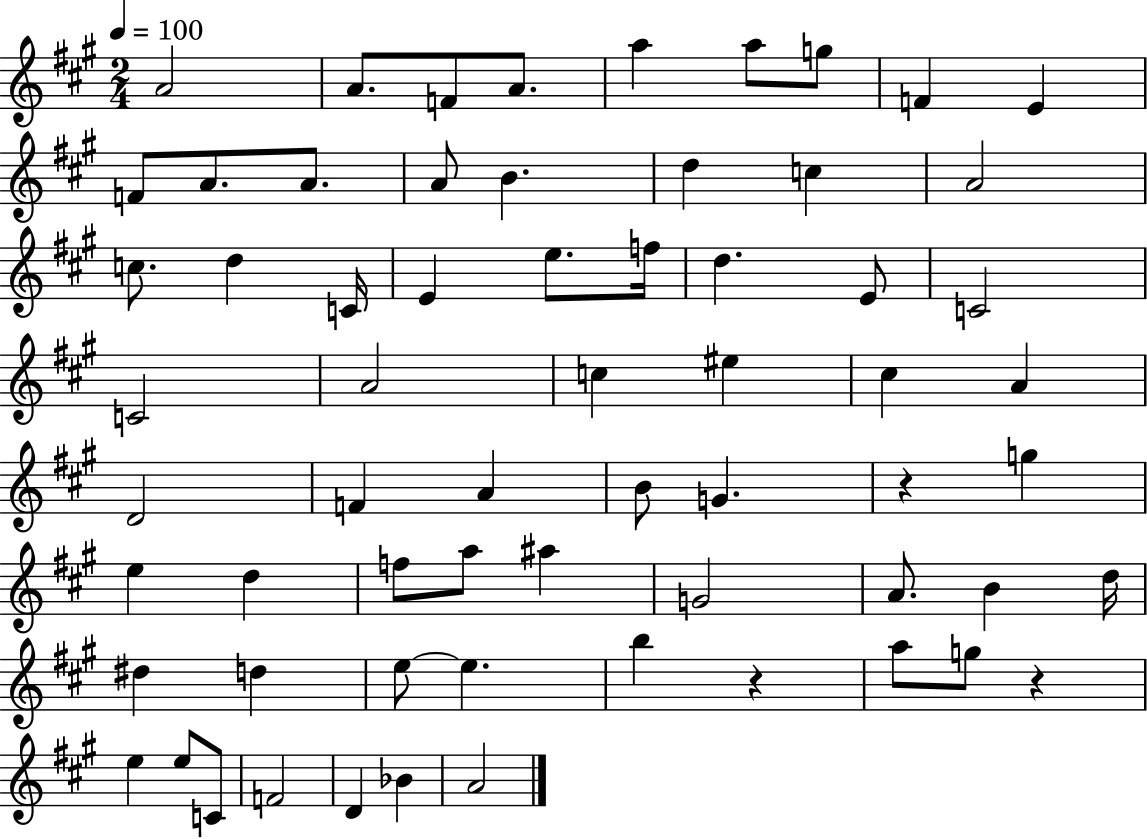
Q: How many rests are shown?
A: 3